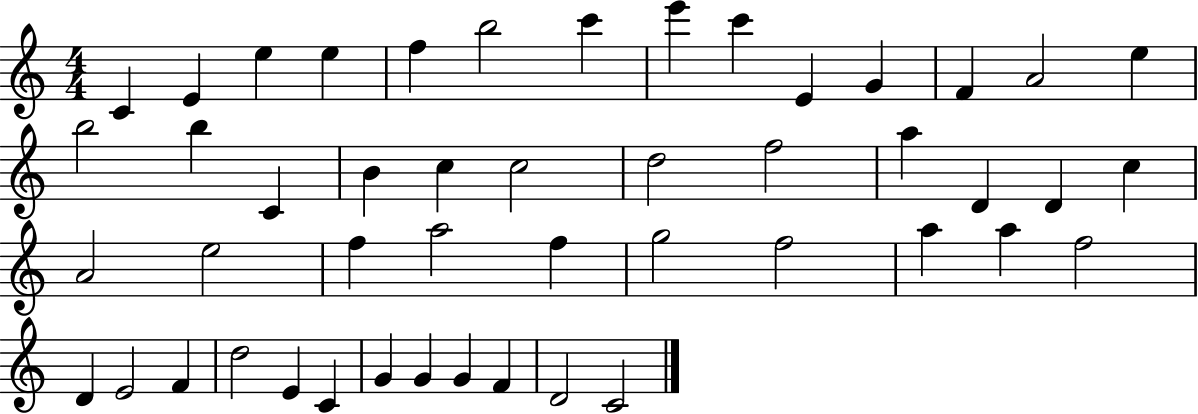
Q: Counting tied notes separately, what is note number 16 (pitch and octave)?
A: B5